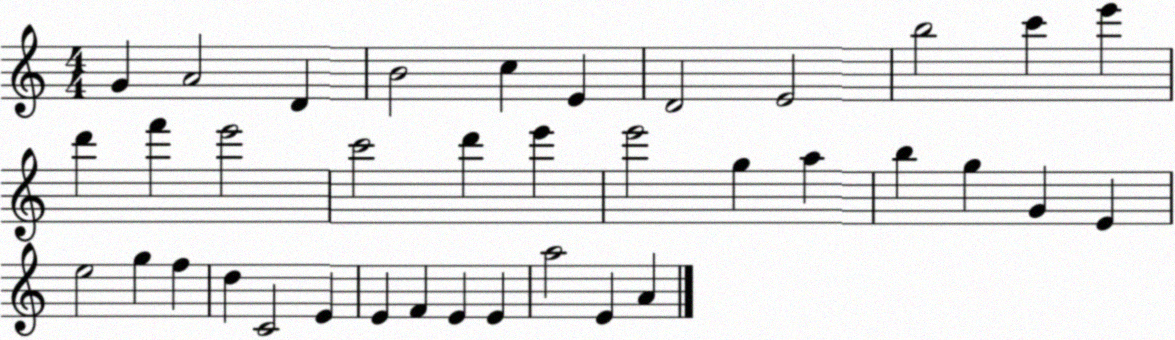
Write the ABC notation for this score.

X:1
T:
M:4/4
L:1/8
K:C
G2 A4 D2 | B4 c2 E2 | D4 E4 | b4 c'2 e'2 |
d'2 f'2 e'4 | c'4 d'2 e'2 | e'4 g2 a2 | b2 g2 G2 E2 |
e4 g2 f2 | d2 C4 E2 | E2 F2 E2 E2 | a4 E2 A2 |]